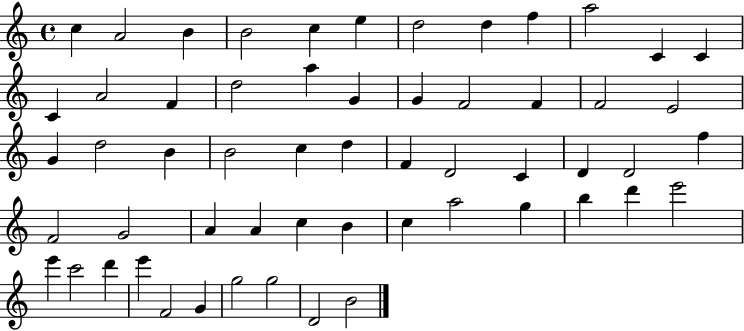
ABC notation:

X:1
T:
M:C
L:1/8
K:C
c2 A4 B2 | B4 c2 e2 | d4 d2 f2 | a4 C2 C2 |
C2 A4 F2 | d4 a2 G2 | G2 F4 F2 | F4 E4 |
G2 d4 B2 | B4 c2 d2 | F2 D4 C2 | D2 D4 f2 |
F4 G4 | A2 A2 c2 B2 | c2 a4 g2 | b2 d'2 e'4 |
e'2 c'4 d'2 | e'2 F4 G2 | g4 g4 | D4 B4 |]